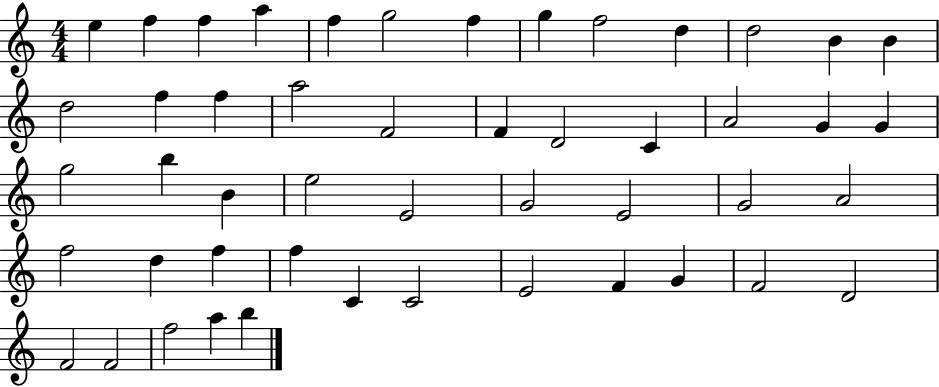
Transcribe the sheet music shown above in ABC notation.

X:1
T:
M:4/4
L:1/8
K:C
e2 f2 f2 a2 | f2 g4 f2 | g2 f4 d2 | d4 B2 B2 |
d4 f2 f2 | a4 F4 | F2 D4 C2 | A4 G2 G2 |
g4 b2 B2 | e4 E4 | G4 E4 | G4 A4 |
f4 d2 f2 | f2 C2 C4 | E4 F2 G2 | F4 D4 |
F4 F4 | f4 a2 b2 |]